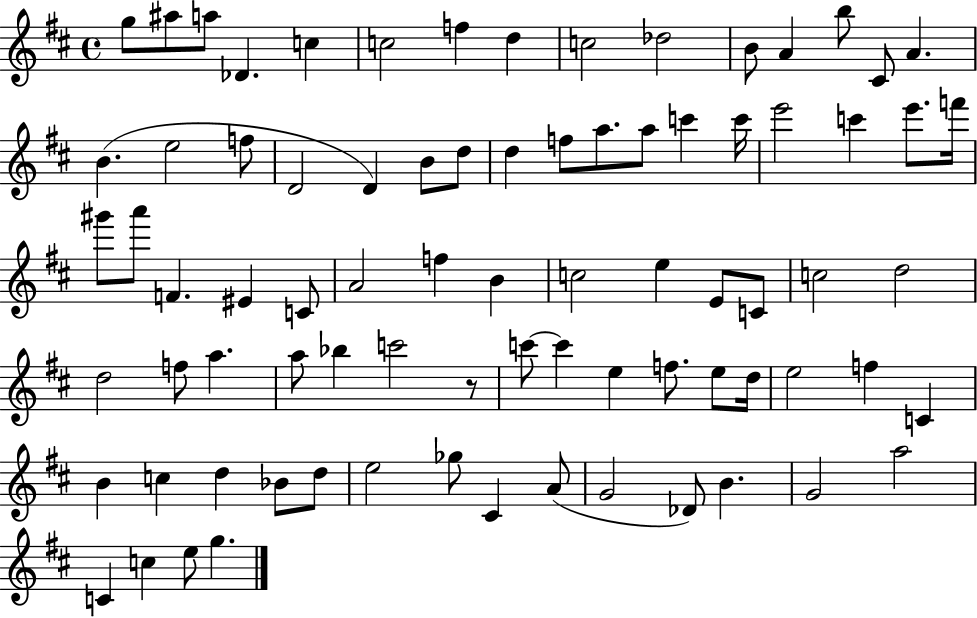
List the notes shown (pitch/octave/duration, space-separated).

G5/e A#5/e A5/e Db4/q. C5/q C5/h F5/q D5/q C5/h Db5/h B4/e A4/q B5/e C#4/e A4/q. B4/q. E5/h F5/e D4/h D4/q B4/e D5/e D5/q F5/e A5/e. A5/e C6/q C6/s E6/h C6/q E6/e. F6/s G#6/e A6/e F4/q. E#4/q C4/e A4/h F5/q B4/q C5/h E5/q E4/e C4/e C5/h D5/h D5/h F5/e A5/q. A5/e Bb5/q C6/h R/e C6/e C6/q E5/q F5/e. E5/e D5/s E5/h F5/q C4/q B4/q C5/q D5/q Bb4/e D5/e E5/h Gb5/e C#4/q A4/e G4/h Db4/e B4/q. G4/h A5/h C4/q C5/q E5/e G5/q.